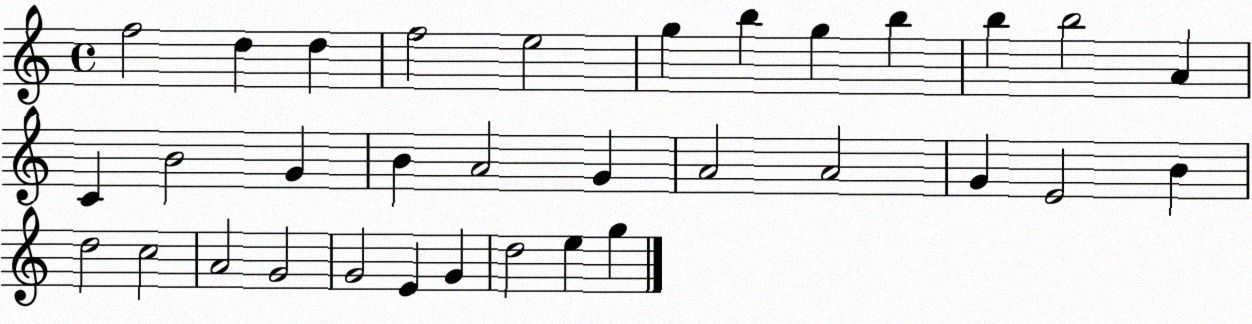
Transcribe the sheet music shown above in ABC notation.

X:1
T:
M:C
L:1/8
K:C
f4 d2 d2 | f4 e4 | g2 b2 g2 b2 | b2 b4 A2 |
C2 B4 G2 | B2 A4 G2 | A4 A4 | G2 E4 B2 |
d4 c4 | A4 G4 | G4 E2 G2 | d4 e2 g2 |]